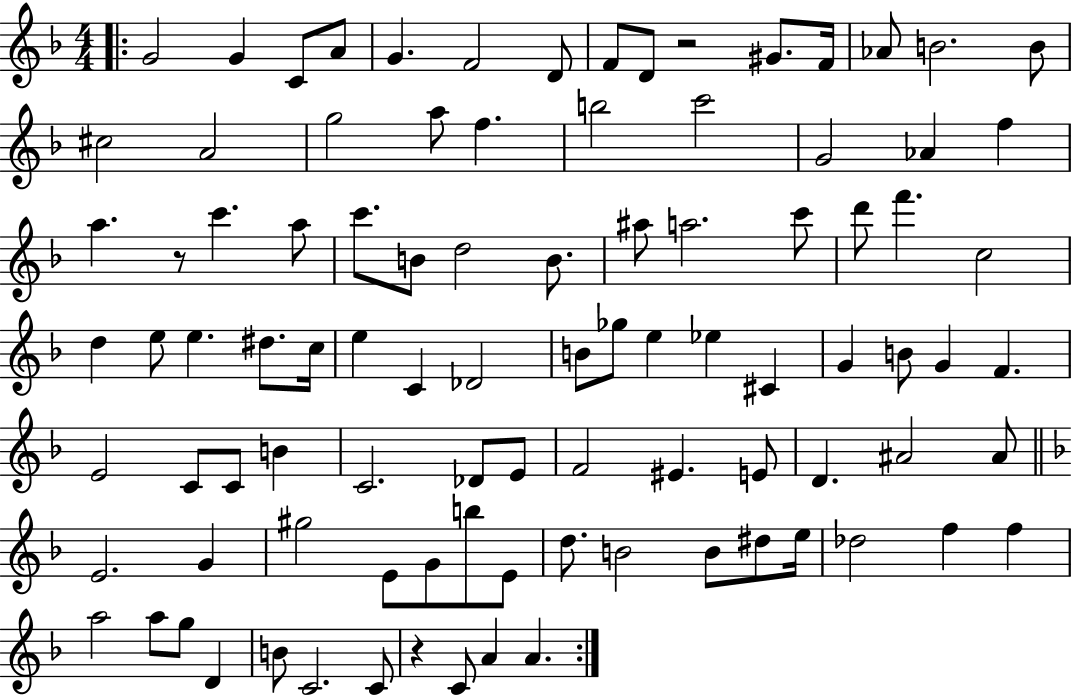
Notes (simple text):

G4/h G4/q C4/e A4/e G4/q. F4/h D4/e F4/e D4/e R/h G#4/e. F4/s Ab4/e B4/h. B4/e C#5/h A4/h G5/h A5/e F5/q. B5/h C6/h G4/h Ab4/q F5/q A5/q. R/e C6/q. A5/e C6/e. B4/e D5/h B4/e. A#5/e A5/h. C6/e D6/e F6/q. C5/h D5/q E5/e E5/q. D#5/e. C5/s E5/q C4/q Db4/h B4/e Gb5/e E5/q Eb5/q C#4/q G4/q B4/e G4/q F4/q. E4/h C4/e C4/e B4/q C4/h. Db4/e E4/e F4/h E#4/q. E4/e D4/q. A#4/h A#4/e E4/h. G4/q G#5/h E4/e G4/e B5/e E4/e D5/e. B4/h B4/e D#5/e E5/s Db5/h F5/q F5/q A5/h A5/e G5/e D4/q B4/e C4/h. C4/e R/q C4/e A4/q A4/q.